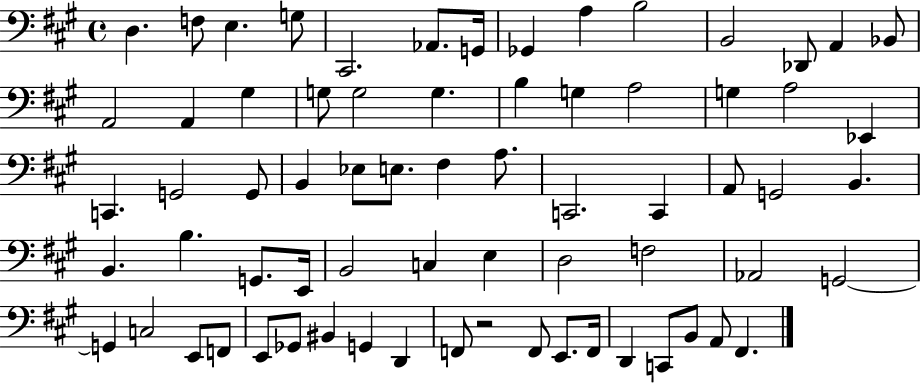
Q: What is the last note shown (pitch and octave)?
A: F#2